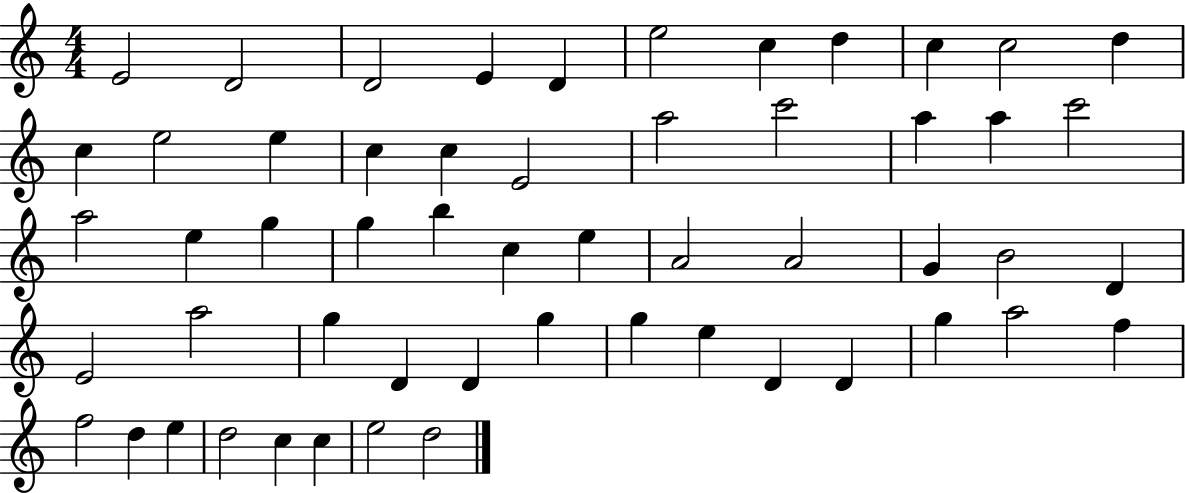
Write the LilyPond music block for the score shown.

{
  \clef treble
  \numericTimeSignature
  \time 4/4
  \key c \major
  e'2 d'2 | d'2 e'4 d'4 | e''2 c''4 d''4 | c''4 c''2 d''4 | \break c''4 e''2 e''4 | c''4 c''4 e'2 | a''2 c'''2 | a''4 a''4 c'''2 | \break a''2 e''4 g''4 | g''4 b''4 c''4 e''4 | a'2 a'2 | g'4 b'2 d'4 | \break e'2 a''2 | g''4 d'4 d'4 g''4 | g''4 e''4 d'4 d'4 | g''4 a''2 f''4 | \break f''2 d''4 e''4 | d''2 c''4 c''4 | e''2 d''2 | \bar "|."
}